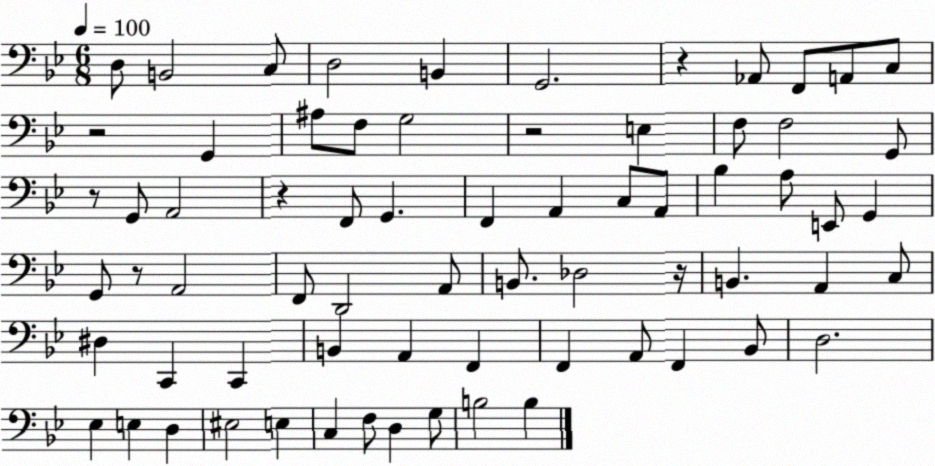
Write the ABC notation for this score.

X:1
T:
M:6/8
L:1/8
Q:1/4=100
K:Bb clef=bass
D, =B,,4 C, | D,4 =B,,2 | G,,6 | z2 _A,, F,, =A,, C, |
z4 G,,2 | ^A, F, G,4 | z4 =E,2 | F, F,4 G,, |
z G,, A,,4 | z2 F,, G,,3 | F,,2 A,,2 C, A,, | B,2 A, =E,, G,,2 |
G,, z A,,4 | F,, D,,4 A,, | =B,,3/2 _D,4 z/2 | =B,,3 A,,2 C, |
^D,2 C,,2 C,,2 | =B,,2 A,,2 F,,2 | F,,2 A,, F,,2 B,, | D,6 |
E,2 =E,2 D,2 | ^E,4 =E,2 | C,2 F, D,2 G, | =B,4 =B,2 |]